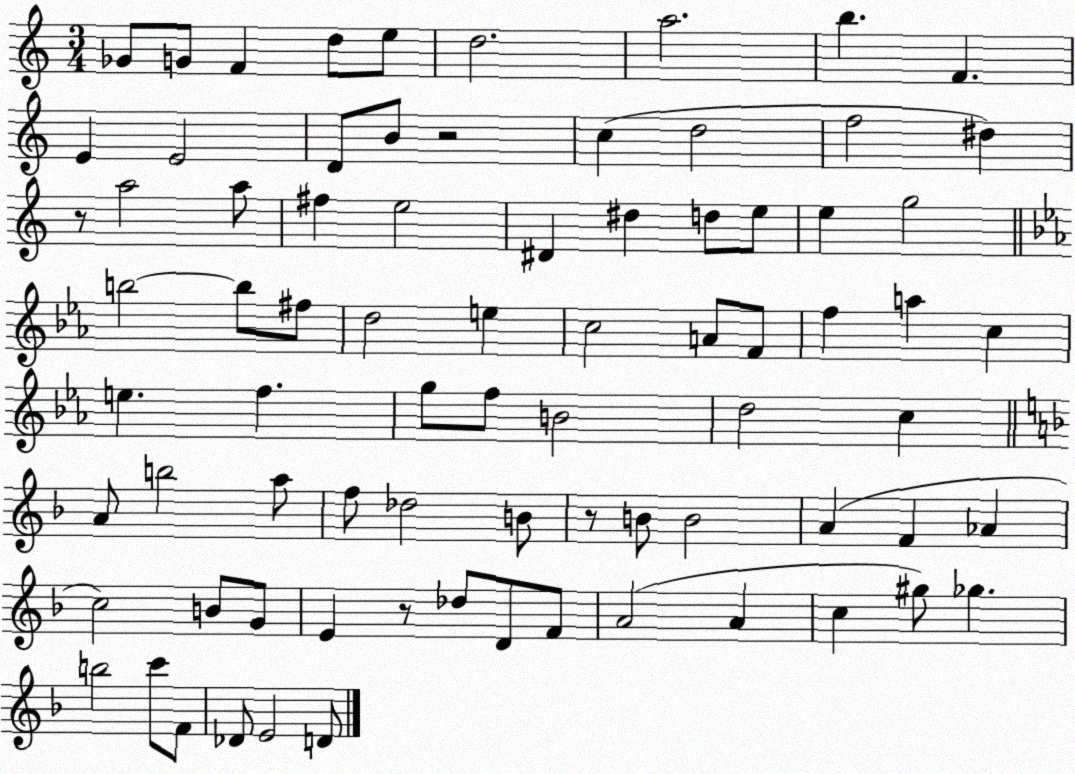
X:1
T:
M:3/4
L:1/8
K:C
_G =G F2 d e | d6 | a6 | b3 F3 |
E2 E4 | D B z4 | (c2 d4 | f4 ^d2) |
z a4 a | ^f2 e4 | ^D2 ^d2 =d e | e2 g4 ||
K:Eb
=b4- =b ^f | d4 =e2 | c4 =A F | f2 =a2 c2 |
=e3 f3 | g f =B4 | d4 c2 ||
K:F
A =b4 a | f _d4 =B | z =B =B4 | (A2 F2 _A2 |
c4) =B G | E2 z _d =D F | (A4 A2 | c2 ^g) _g3 |
=b4 c' F | _D E4 =D |]